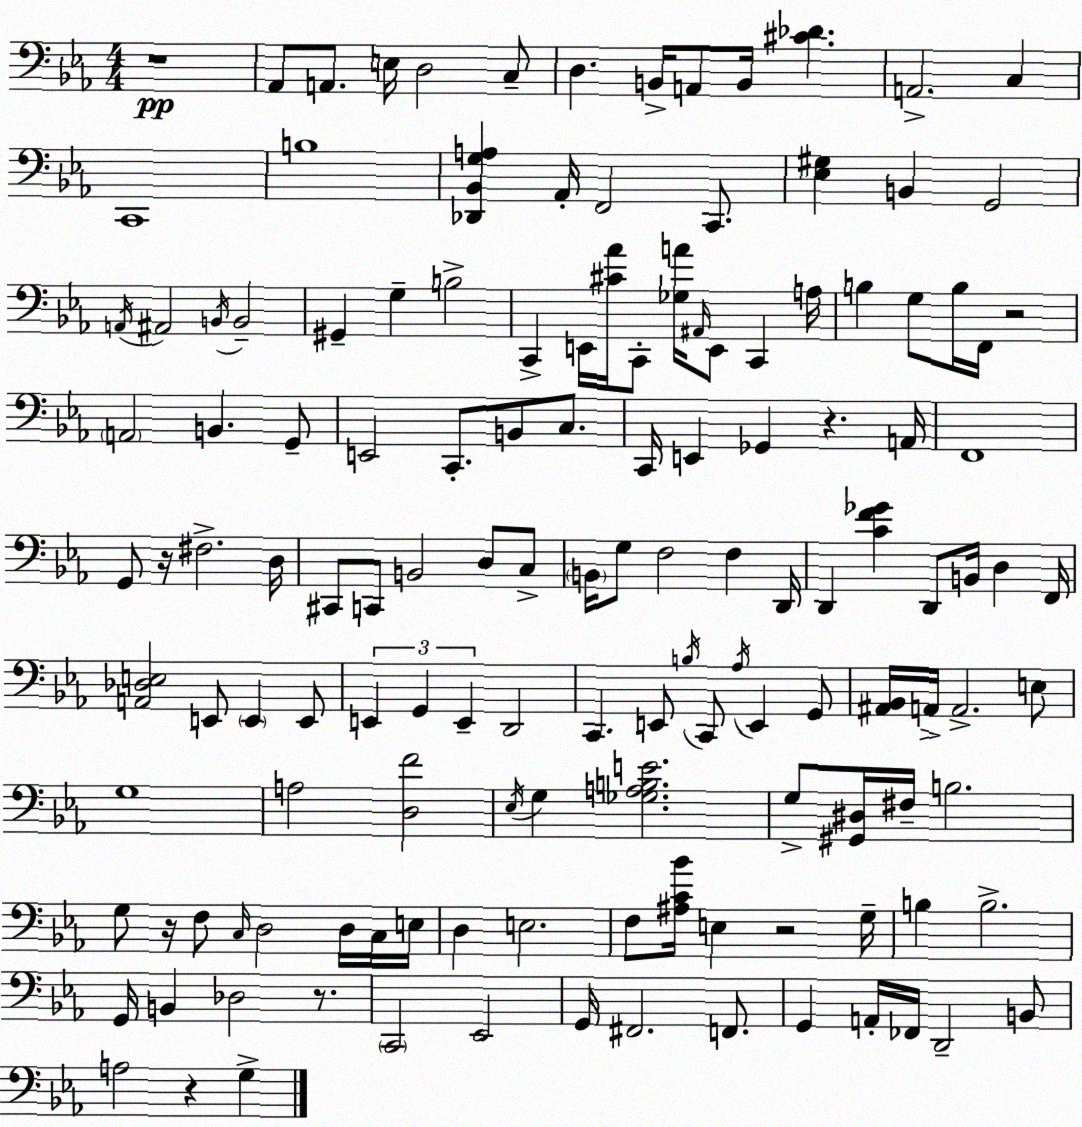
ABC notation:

X:1
T:
M:4/4
L:1/8
K:Eb clef=bass
!pp!z8 | A,, =A,,3/2 =E,/2 D,4 !tenuto!C, | D,3 !accent!=B,,/2 =A,, =B,,/2 [^C_D]3 | !accent!=A,,6 C,2 |
C,,8 | =B,8 | [_D,,B,,G,=A,]2 ._A,,/2 F,,4 C,,3/2 | [E,^G,]2 =B,,2 =G,,4 |
{/=A,,/2} ^A,,4 {/=B,,/2} !tenuto!=B,,4 | !tenuto!^G,,2 !tenuto!=G,2 !accent!=B,4 | !accent!C,,2 =E,,/2 [^CA]/2 .=C,, [_G,=A]/2 {^A,,/2} =E,, =C,,2 =A,/2 | =B,2 G, =B,/2 F,,/2 z4 |
=A,,4 =B,,3 !tenuto!G,, | =E,,4 .C,,3/2 =B,, C,3/2 | C,,/2 =E,,2 _G,,2 z3 =A,,/2 | F,,8 |
G,, z/2 !accent!^F,6 D,/2 | ^C,, =C,, =B,,4 D, !accent!=C, | =B,,/2 G, F,4 F,2 D,,/2 | D,,2 [CF_G]2 D,, =B,,/2 D,2 F,,/2 |
[=A,,_D,=E,]4 =E,, =E,,2 =E,, | (3=E,,2 G,,2 !tenuto!=E,,2 D,,4 | C,,3 =E,, {/=B,/2} C,, {/A,/2} =E,,2 G,, | [^A,,B,,]/2 !accent!=A,,/2 !accent!=A,,6 =E, |
G,8 | =A,4 [D,F]4 | {/E,/2} G,2 [_G,=A,=B,=E]6 | !accent!G, [^G,,^D,]/2 !tenuto!^F,/2 =B,6 |
G, z/2 F, {C,/2} D,4 D,/2 C,/2 =E,/2 | D,2 =E,6 | F, [^A,CB]/2 =E,2 z4 !tenuto!G,/2 | =B,2 !accent!=B,6 |
G,,/2 =B,,2 _D,4 z3/2 | C,,4 E,,4 | G,,/2 ^F,,6 =F,,3/2 | G,,2 .=A,,/2 _F,,/2 !tenuto!D,,4 =B,, |
=A,4 z2 !accent!G,2 |]